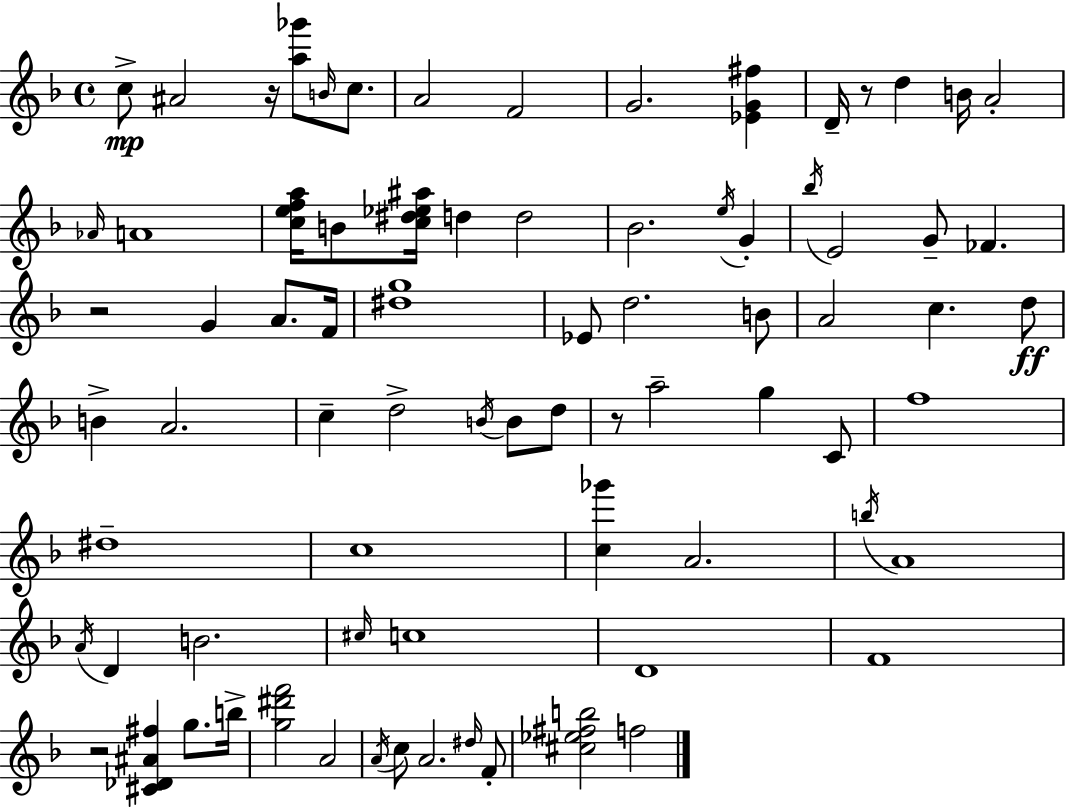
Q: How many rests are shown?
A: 5